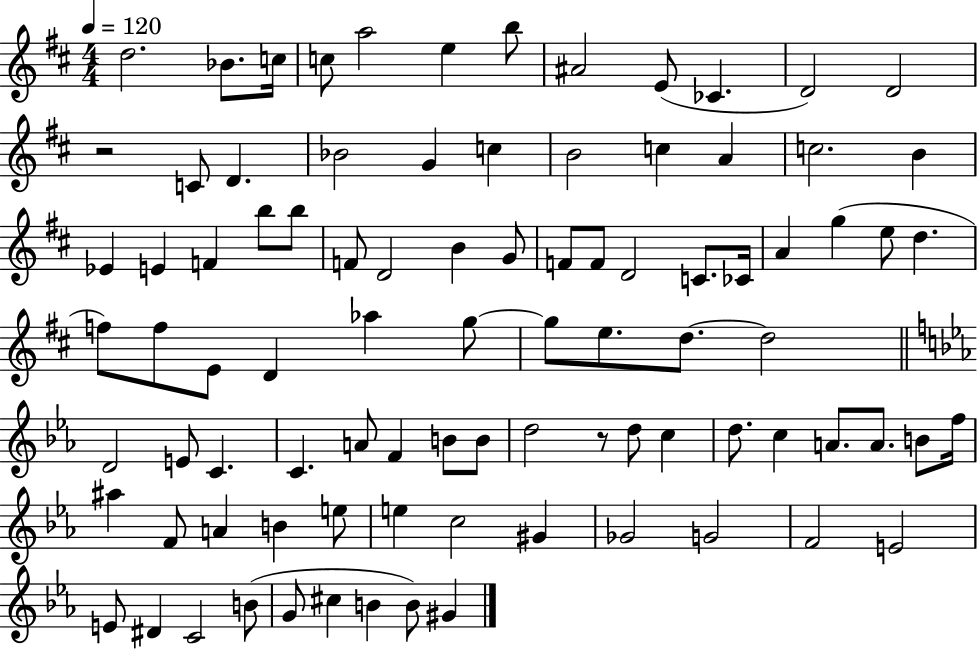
D5/h. Bb4/e. C5/s C5/e A5/h E5/q B5/e A#4/h E4/e Cb4/q. D4/h D4/h R/h C4/e D4/q. Bb4/h G4/q C5/q B4/h C5/q A4/q C5/h. B4/q Eb4/q E4/q F4/q B5/e B5/e F4/e D4/h B4/q G4/e F4/e F4/e D4/h C4/e. Cb4/s A4/q G5/q E5/e D5/q. F5/e F5/e E4/e D4/q Ab5/q G5/e G5/e E5/e. D5/e. D5/h D4/h E4/e C4/q. C4/q. A4/e F4/q B4/e B4/e D5/h R/e D5/e C5/q D5/e. C5/q A4/e. A4/e. B4/e F5/s A#5/q F4/e A4/q B4/q E5/e E5/q C5/h G#4/q Gb4/h G4/h F4/h E4/h E4/e D#4/q C4/h B4/e G4/e C#5/q B4/q B4/e G#4/q